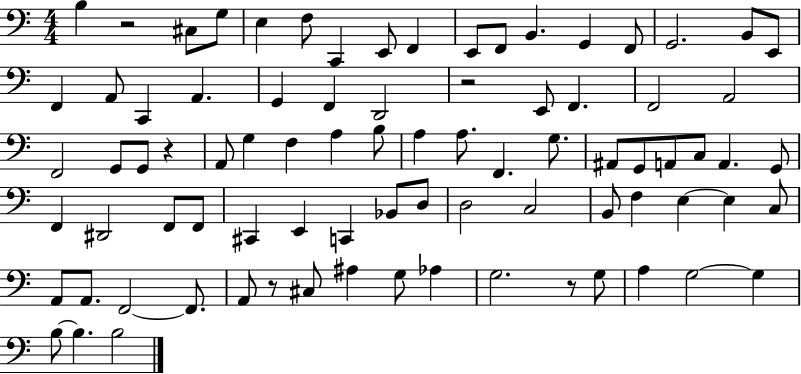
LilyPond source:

{
  \clef bass
  \numericTimeSignature
  \time 4/4
  \key c \major
  b4 r2 cis8 g8 | e4 f8 c,4 e,8 f,4 | e,8 f,8 b,4. g,4 f,8 | g,2. b,8 e,8 | \break f,4 a,8 c,4 a,4. | g,4 f,4 d,2 | r2 e,8 f,4. | f,2 a,2 | \break f,2 g,8 g,8 r4 | a,8 g4 f4 a4 b8 | a4 a8. f,4. g8. | ais,8 g,8 a,8 c8 a,4. g,8 | \break f,4 dis,2 f,8 f,8 | cis,4 e,4 c,4 bes,8 d8 | d2 c2 | b,8 f4 e4~ e4 c8 | \break a,8 a,8. f,2~ f,8. | a,8 r8 cis8 ais4 g8 aes4 | g2. r8 g8 | a4 g2~ g4 | \break b8~ b4. b2 | \bar "|."
}